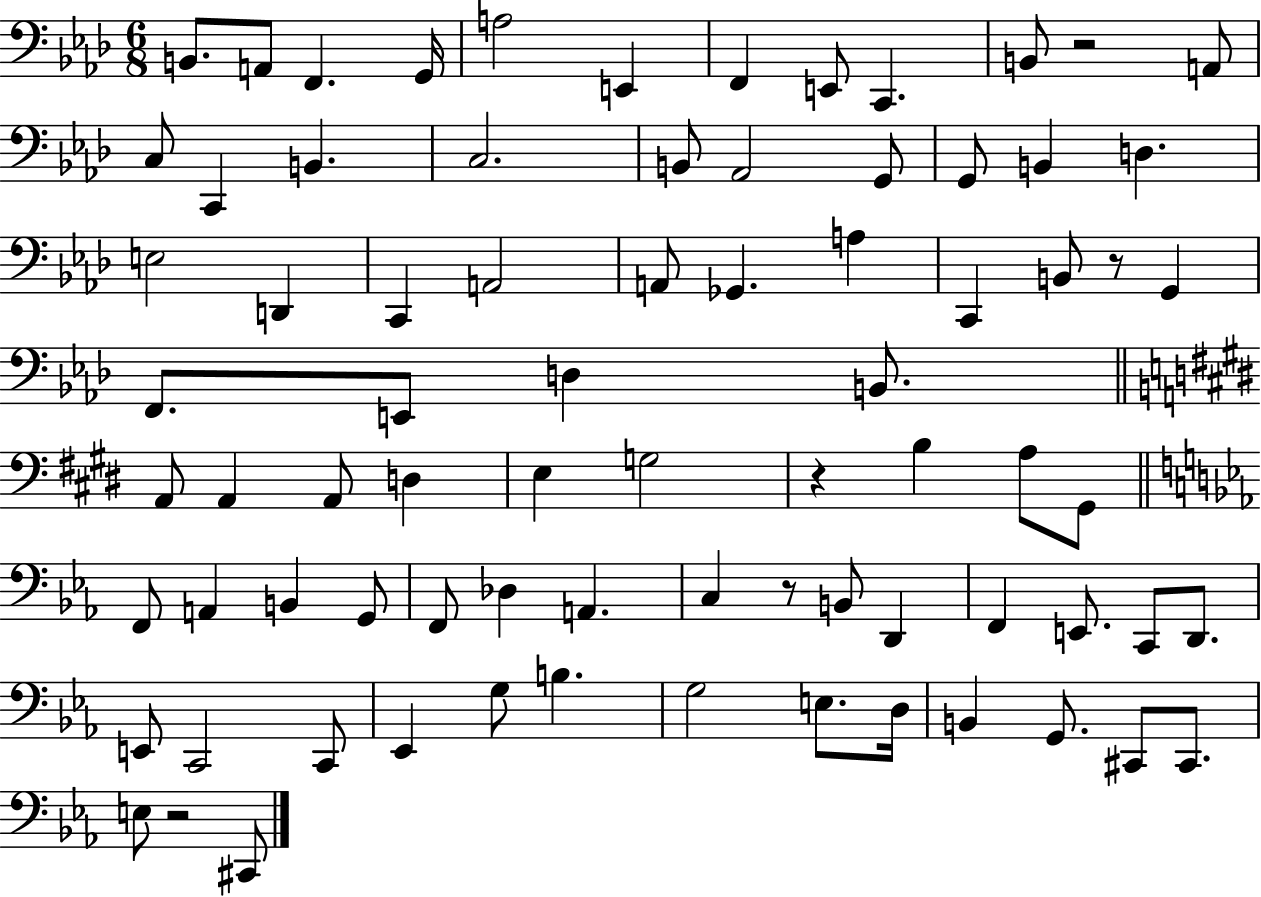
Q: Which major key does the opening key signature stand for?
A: Ab major